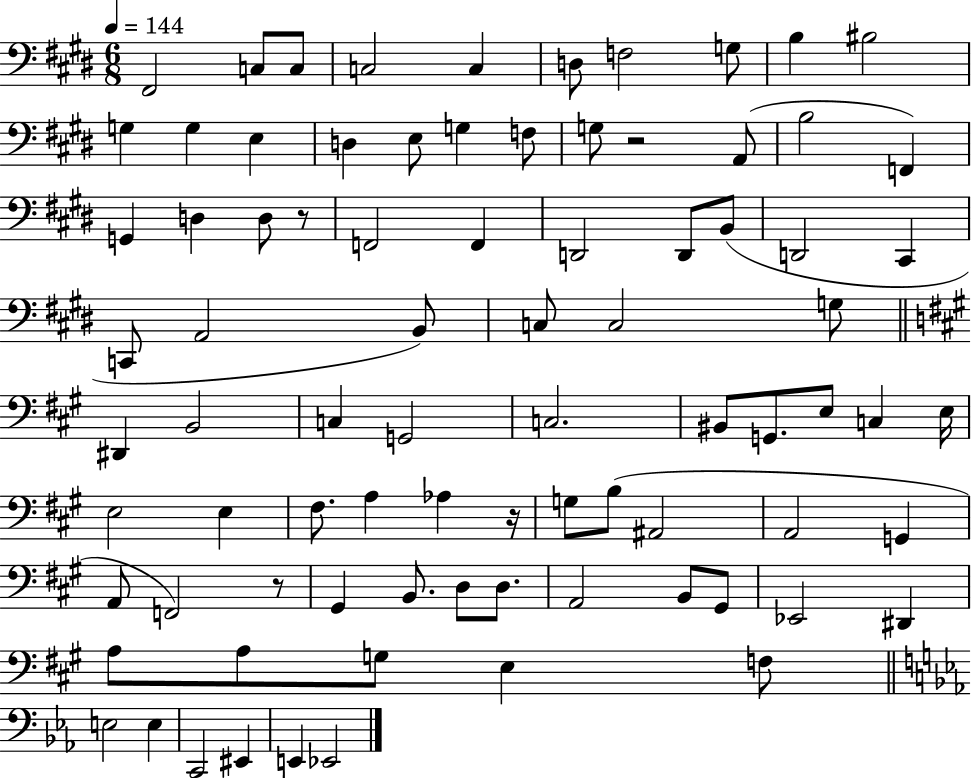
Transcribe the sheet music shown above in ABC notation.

X:1
T:
M:6/8
L:1/8
Q:1/4=144
K:E clef=bass
F,,4 =C, =C, | =C,4 =C,2 | =D, =F,4 =G, | B,2 ^B,4 |
=G,2 =G,2 E,2 | =D,2 E, =G,2 =F, | =G, z4 (A,, | B,4 =F,,2) |
=G,,2 =D,2 =D, z | =F,,4 =F,,2 | =D,,4 =D,, (B,, | =D,,4 C,,2 |
=C,, A,,4 B,,) | =C, =C,4 =G, ||
K:A clef=bass
^D,,2 B,,4 | =C,2 =G,,4 | =C,6 | ^B,, =G,,3/2 E, =C,2 E,/2 |
E,4 E,2 | F,3/2 A,2 _A,2 z/2 | =G, (B, ^A,,4 | A,,4 =G,,2 |
A,, =F,,4) z | G,,2 B,,3/2 D, D,3/2 | A,,4 B,, G,, | _E,,4 ^D,,2 |
A, A, =G, E,2 =F, ||
K:Eb clef=bass
=E,4 =E,2 | C,,4 ^E,,2 | =E,,2 _E,,4 |]